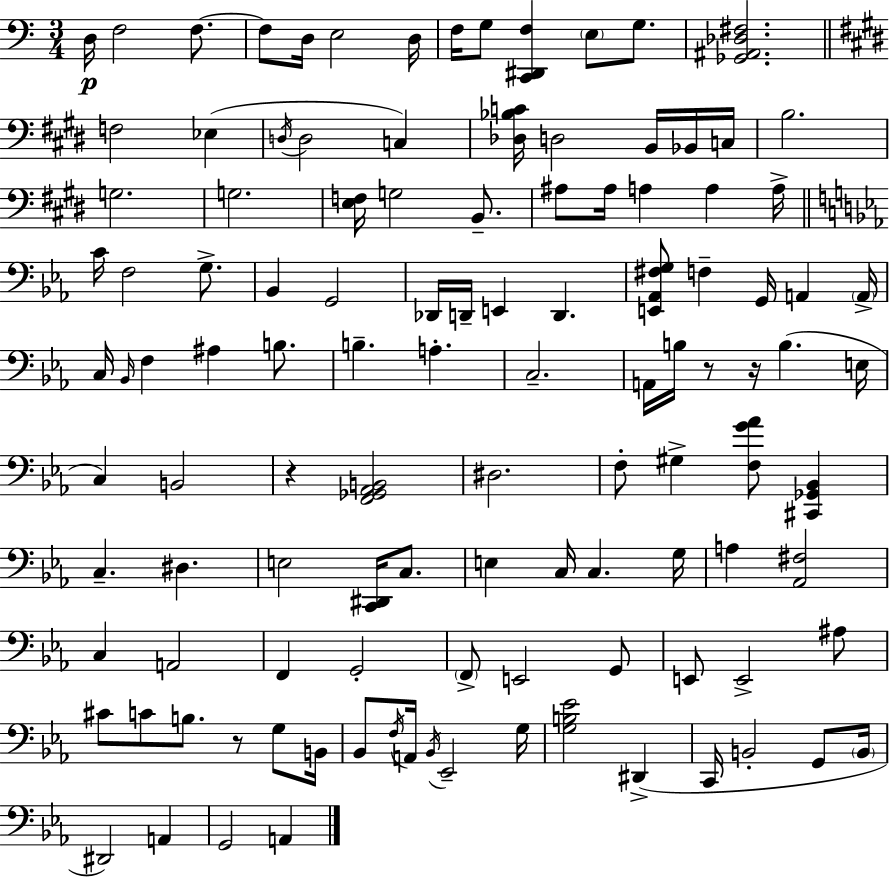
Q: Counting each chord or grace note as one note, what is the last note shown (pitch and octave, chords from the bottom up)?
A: A2